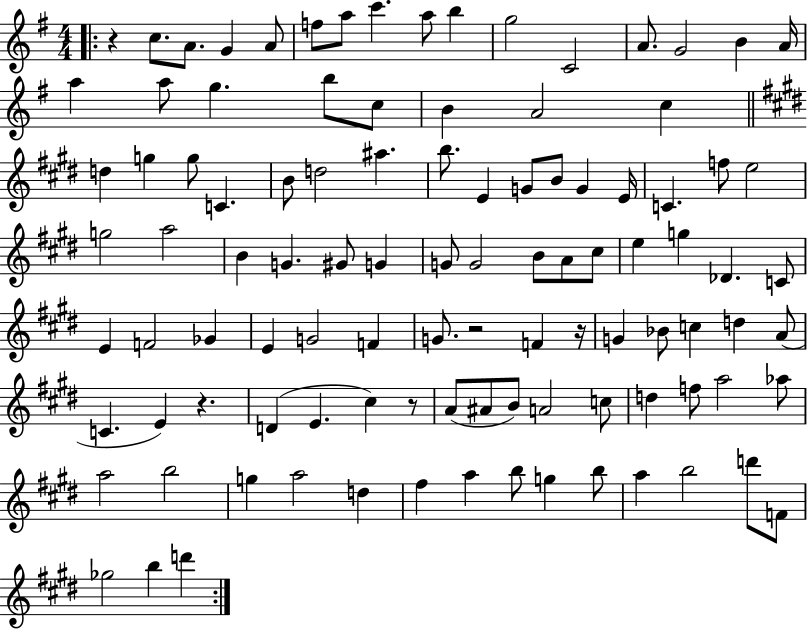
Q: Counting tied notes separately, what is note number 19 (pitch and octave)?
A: B5